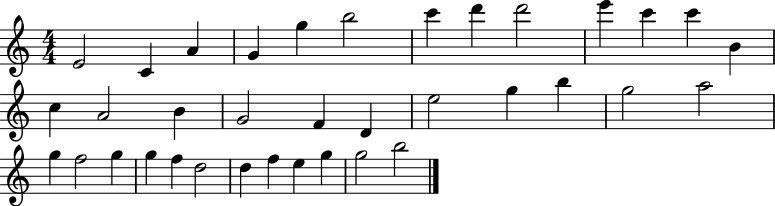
{
  \clef treble
  \numericTimeSignature
  \time 4/4
  \key c \major
  e'2 c'4 a'4 | g'4 g''4 b''2 | c'''4 d'''4 d'''2 | e'''4 c'''4 c'''4 b'4 | \break c''4 a'2 b'4 | g'2 f'4 d'4 | e''2 g''4 b''4 | g''2 a''2 | \break g''4 f''2 g''4 | g''4 f''4 d''2 | d''4 f''4 e''4 g''4 | g''2 b''2 | \break \bar "|."
}